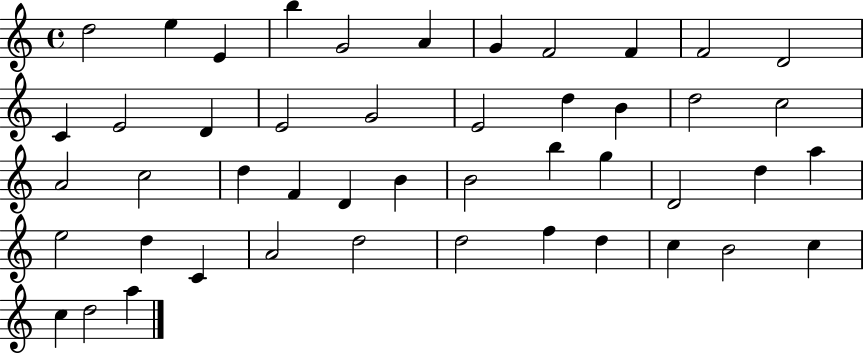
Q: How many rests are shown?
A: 0